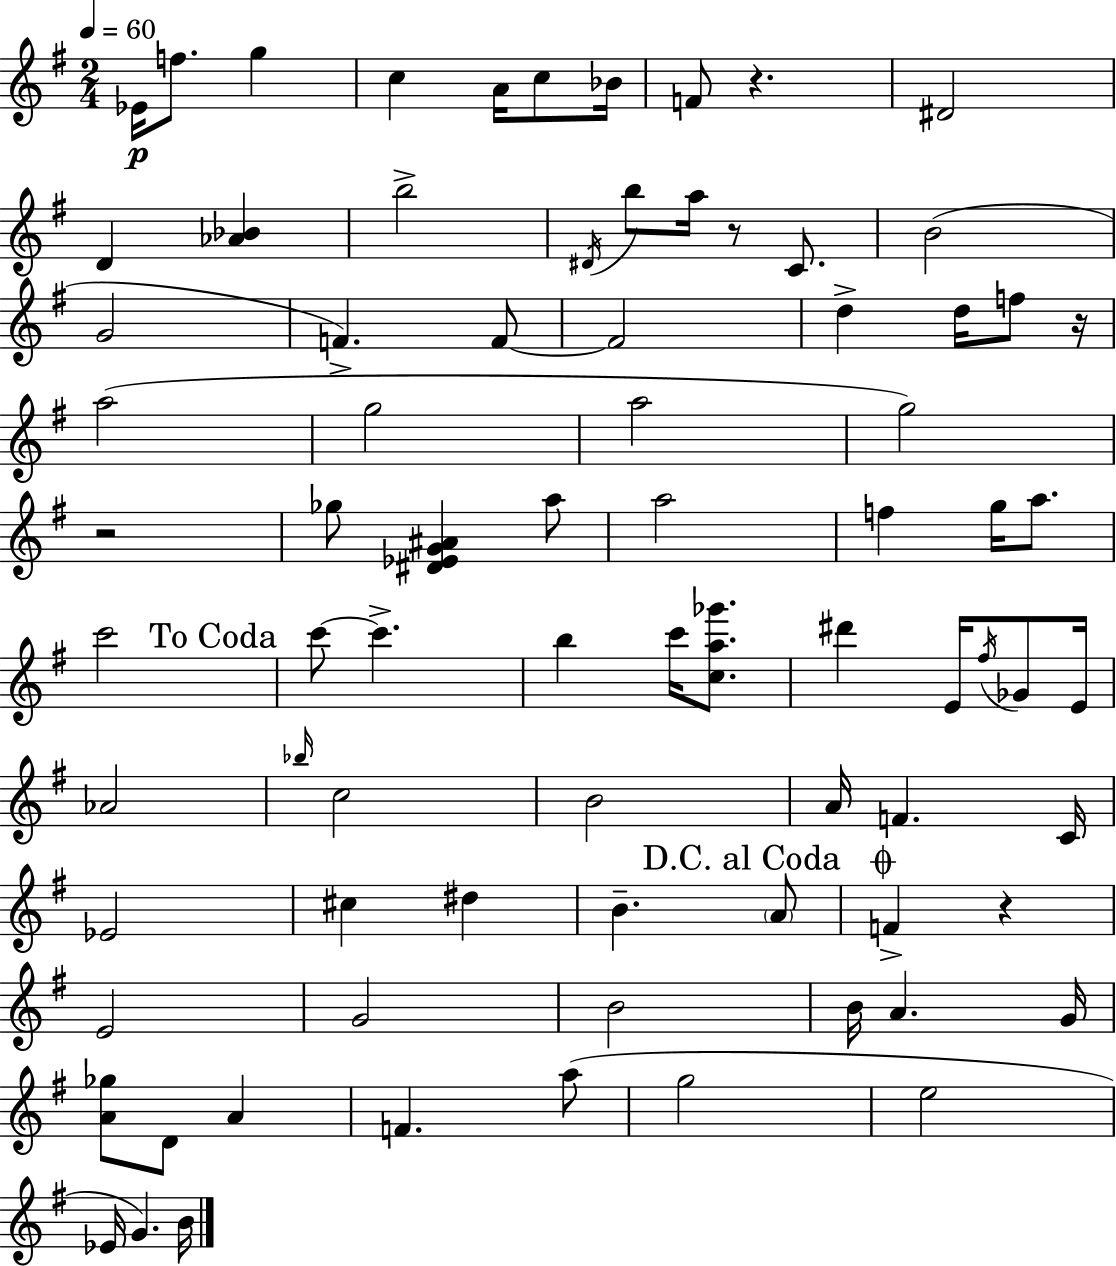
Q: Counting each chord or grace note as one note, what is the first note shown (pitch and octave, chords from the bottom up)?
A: Eb4